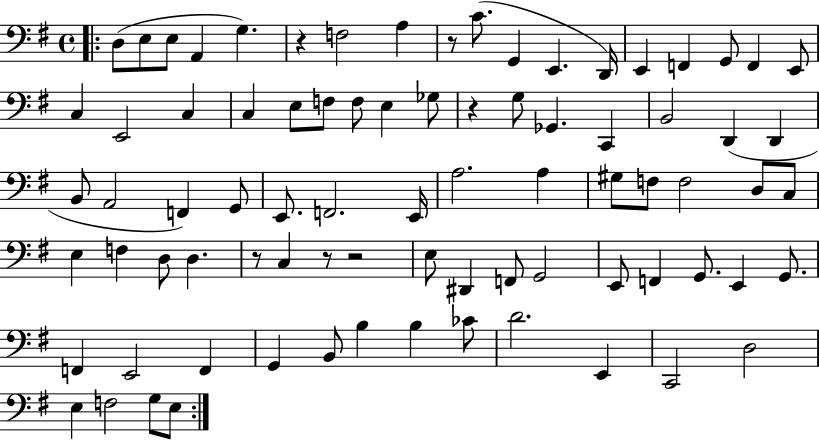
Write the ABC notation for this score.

X:1
T:
M:C
L:1/8
K:G clef=bass
|: (D, E, E, A,,2 G,3) | z2 =F,4 A,2 | z (C3/2 G,,2 E,,3 D,,/2) | E,,2 =F,,2 G,, =F,,2 E,, |
C,2 E,,4 C,2 | C,2 E, =F, =F, E,2 _G, | z2 G, _G,,3 C,,2 | B,,4 (D,,2 D,,2 |
B,, A,,4 =F,,2) G,, | E,,3/2 =F,,6 E,,/2 | A,6 A,2 | ^G, =F, =F,4 D, C, |
E,2 =F,2 D, D,3 | z C,2 z z4 | E, ^D,,2 =F,, G,,4 | E,, =F,,2 G,,3/2 E,,2 G,,3/2 |
=F,,2 E,,4 =F,,2 | G,,2 B,, B,2 B,2 _C | D6 E,,2 | C,,4 D,4 |
E,2 =F,4 G, E, :|